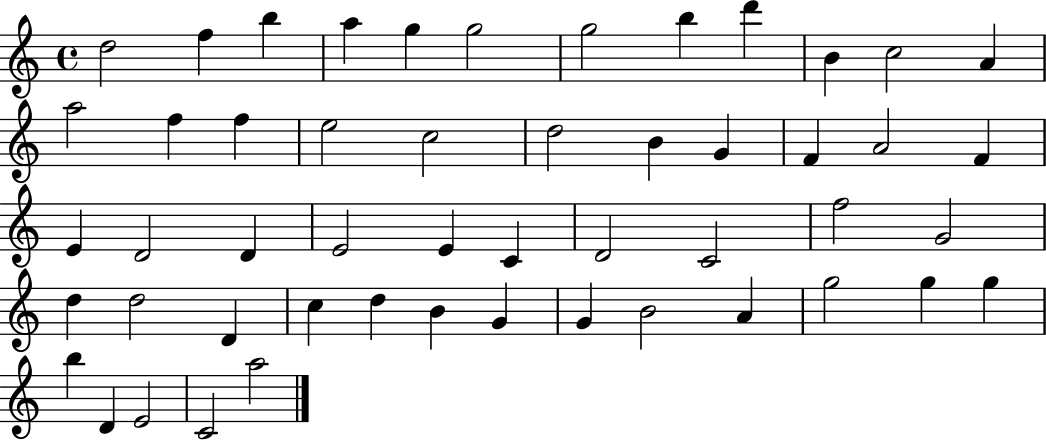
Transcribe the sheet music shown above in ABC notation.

X:1
T:
M:C
L:1/8
K:C
d4 f2 b2 | a2 g2 g4 | g4 b2 d'2 | B2 c4 A2 |
a4 f2 f2 | e4 c4 | d4 B2 G2 | F2 A4 F2 |
E2 D4 D2 | E4 E2 C2 | D4 C4 | f4 G4 |
d2 d4 D2 | c2 d2 B2 G2 | G2 B4 A2 | g4 g2 g2 |
b2 D2 E4 | C4 a4 |]